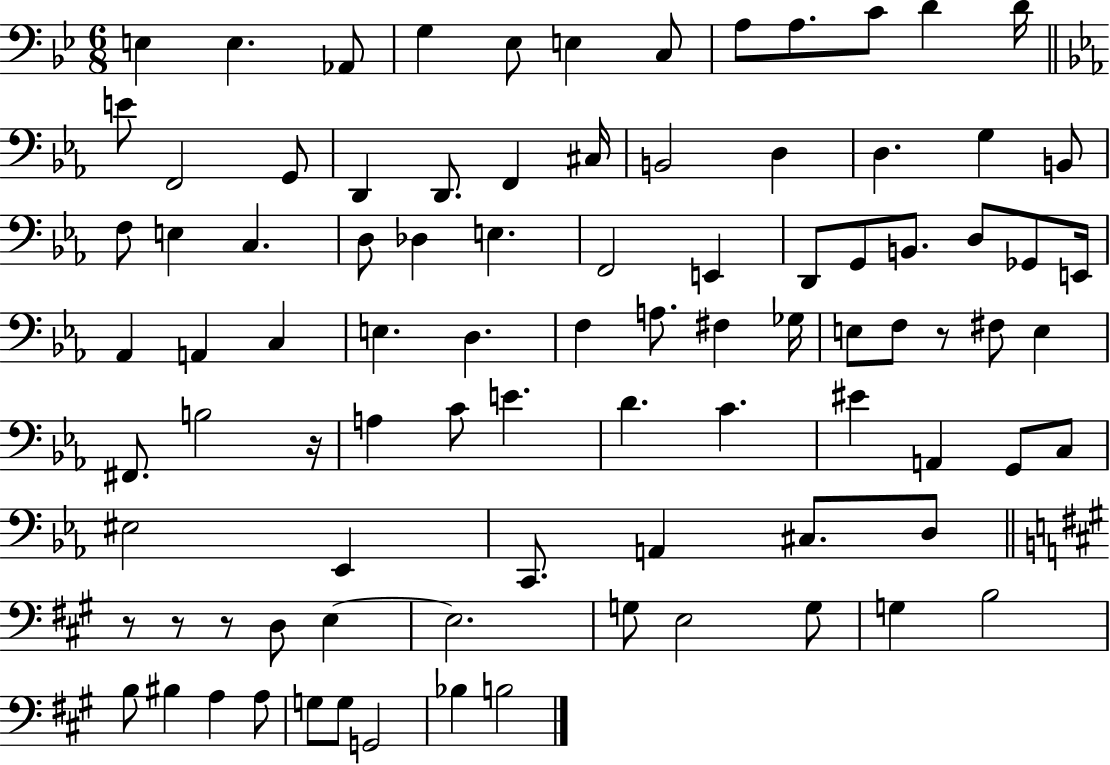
E3/q E3/q. Ab2/e G3/q Eb3/e E3/q C3/e A3/e A3/e. C4/e D4/q D4/s E4/e F2/h G2/e D2/q D2/e. F2/q C#3/s B2/h D3/q D3/q. G3/q B2/e F3/e E3/q C3/q. D3/e Db3/q E3/q. F2/h E2/q D2/e G2/e B2/e. D3/e Gb2/e E2/s Ab2/q A2/q C3/q E3/q. D3/q. F3/q A3/e. F#3/q Gb3/s E3/e F3/e R/e F#3/e E3/q F#2/e. B3/h R/s A3/q C4/e E4/q. D4/q. C4/q. E#4/q A2/q G2/e C3/e E#3/h Eb2/q C2/e. A2/q C#3/e. D3/e R/e R/e R/e D3/e E3/q E3/h. G3/e E3/h G3/e G3/q B3/h B3/e B#3/q A3/q A3/e G3/e G3/e G2/h Bb3/q B3/h